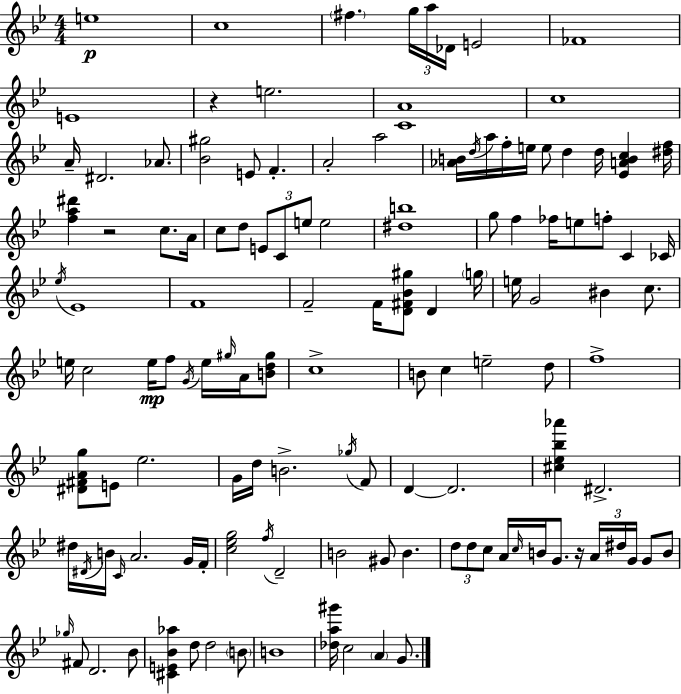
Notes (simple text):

E5/w C5/w F#5/q. 3(G5/s A5/s Db4/s) E4/h Fb4/w E4/w R/q E5/h. [C4,A4]/w C5/w A4/s D#4/h. Ab4/e. [Bb4,G#5]/h E4/e F4/q. A4/h A5/h [Ab4,B4]/s {D5/s} A5/s F5/s E5/s E5/e D5/q D5/s [Eb4,A4,B4,C5]/q [D#5,F5]/s [F5,A5,D#6]/q R/h C5/e. A4/s C5/e D5/e 3(E4/e C4/e E5/e) E5/h [D#5,B5]/w G5/e F5/q Fb5/s E5/e F5/e C4/q Cb4/s {Eb5/s} Eb4/w F4/w F4/h F4/s [D4,F#4,Bb4,G#5]/e D4/q G5/s E5/s G4/h B#4/q C5/e. E5/s C5/h E5/s F5/e {G4/s} E5/s {G#5/s} A4/s [B4,D5,G#5]/e C5/w B4/e C5/q E5/h D5/e F5/w [D#4,F#4,A4,G5]/e E4/e Eb5/h. G4/s D5/s B4/h. {Gb5/s} F4/e D4/q D4/h. [C#5,Eb5,Bb5,Ab6]/q D#4/h. D#5/s {D#4/s} B4/s {C4/s} A4/h. G4/s F4/s [C5,Eb5,G5]/h {F5/s} D4/h B4/h G#4/e B4/q. 3(D5/e D5/e C5/e) A4/s {C5/s} B4/s G4/e. R/s 3(A4/s D#5/s G4/s) G4/e B4/e {Gb5/s} F#4/e D4/h. Bb4/e [C#4,E4,Bb4,Ab5]/q D5/e D5/h B4/e B4/w [Db5,A5,G#6]/s C5/h A4/q G4/e.